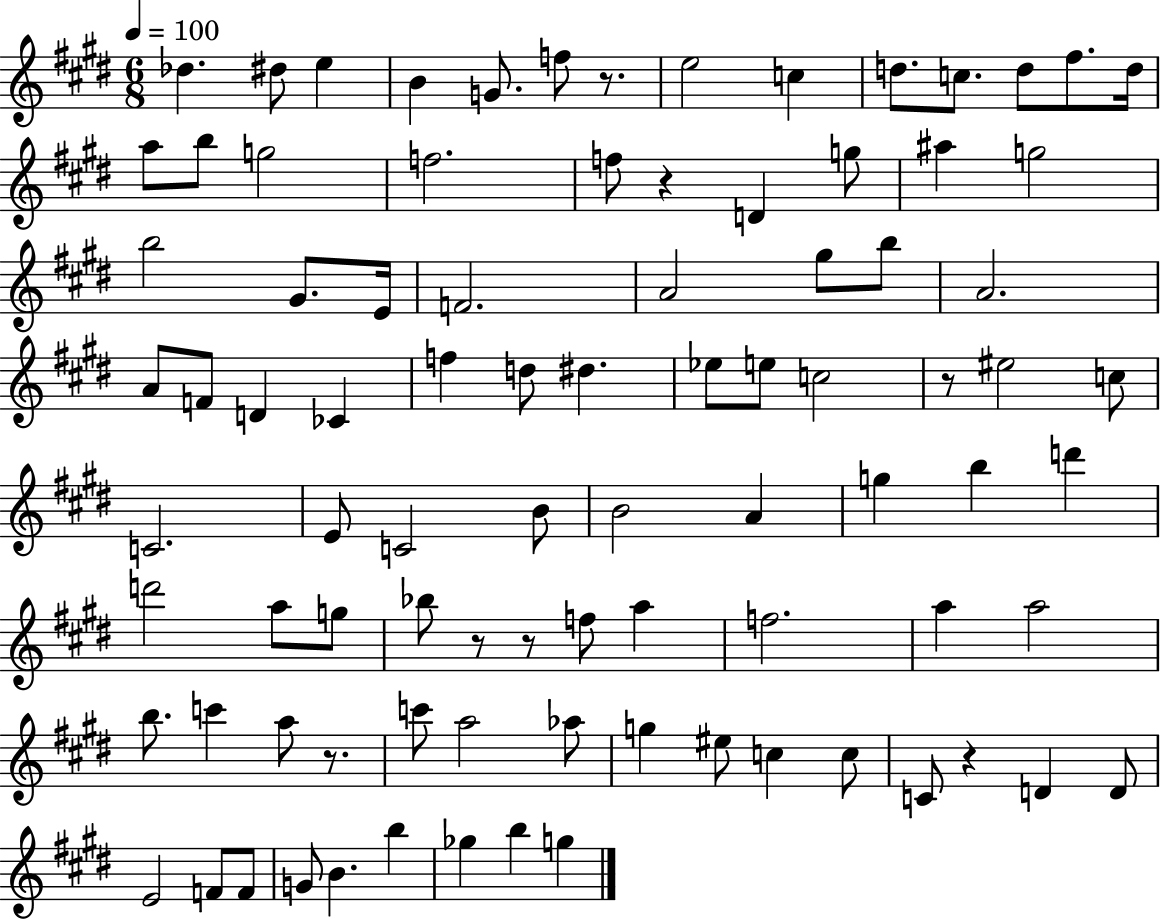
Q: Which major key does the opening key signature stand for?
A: E major